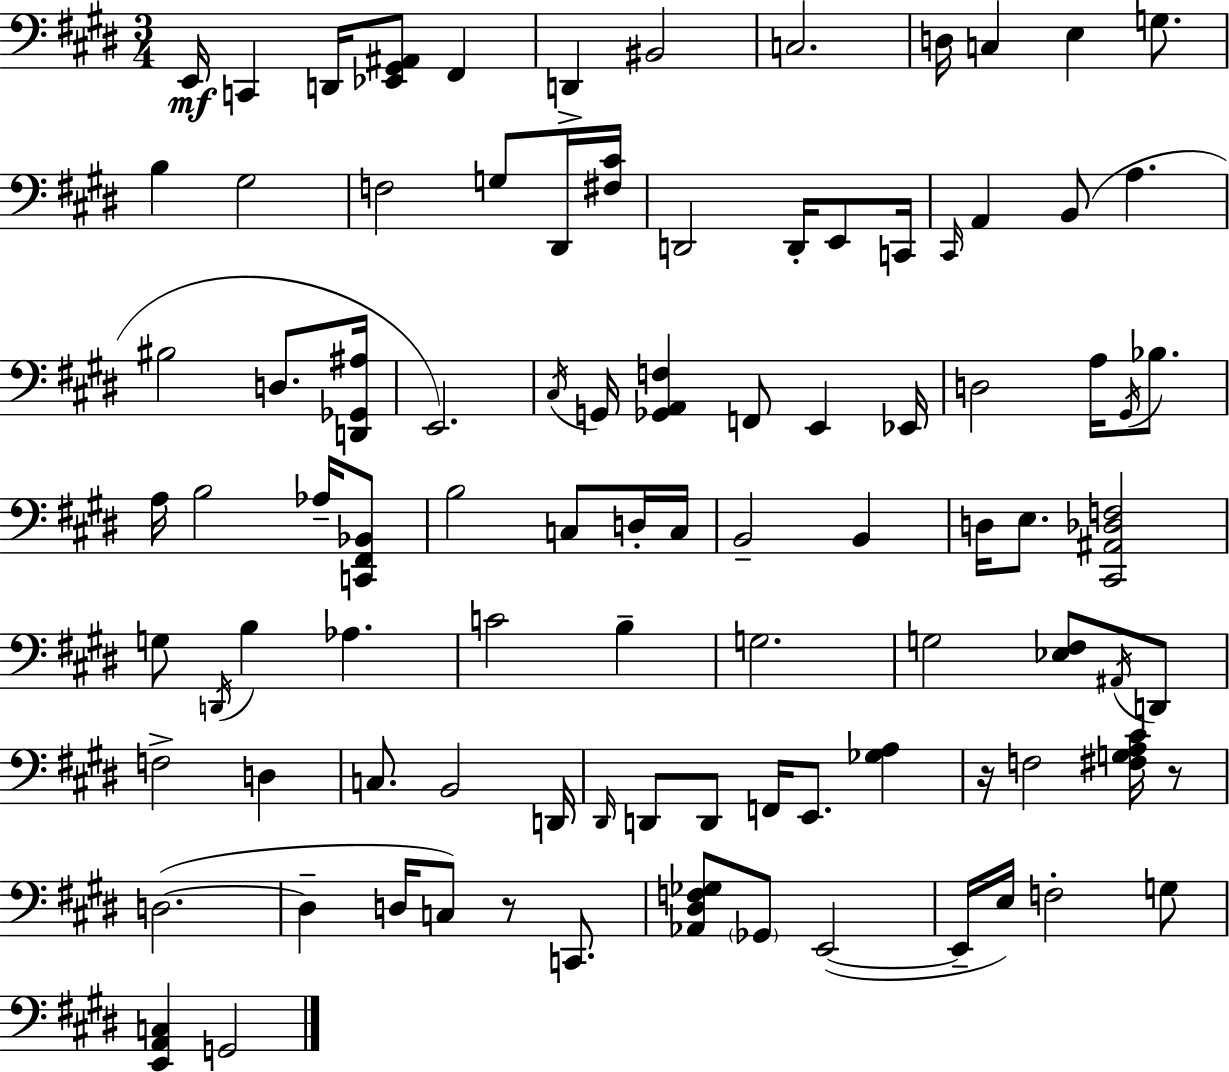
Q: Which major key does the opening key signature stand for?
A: E major